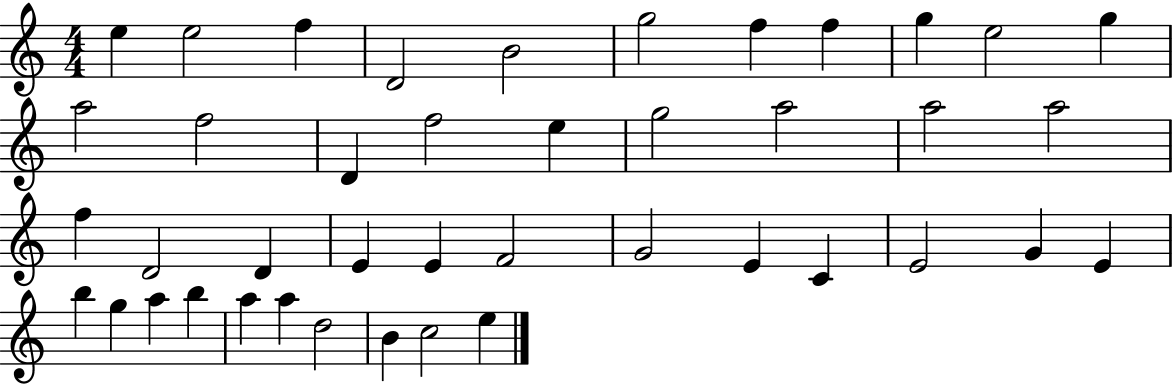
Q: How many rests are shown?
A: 0